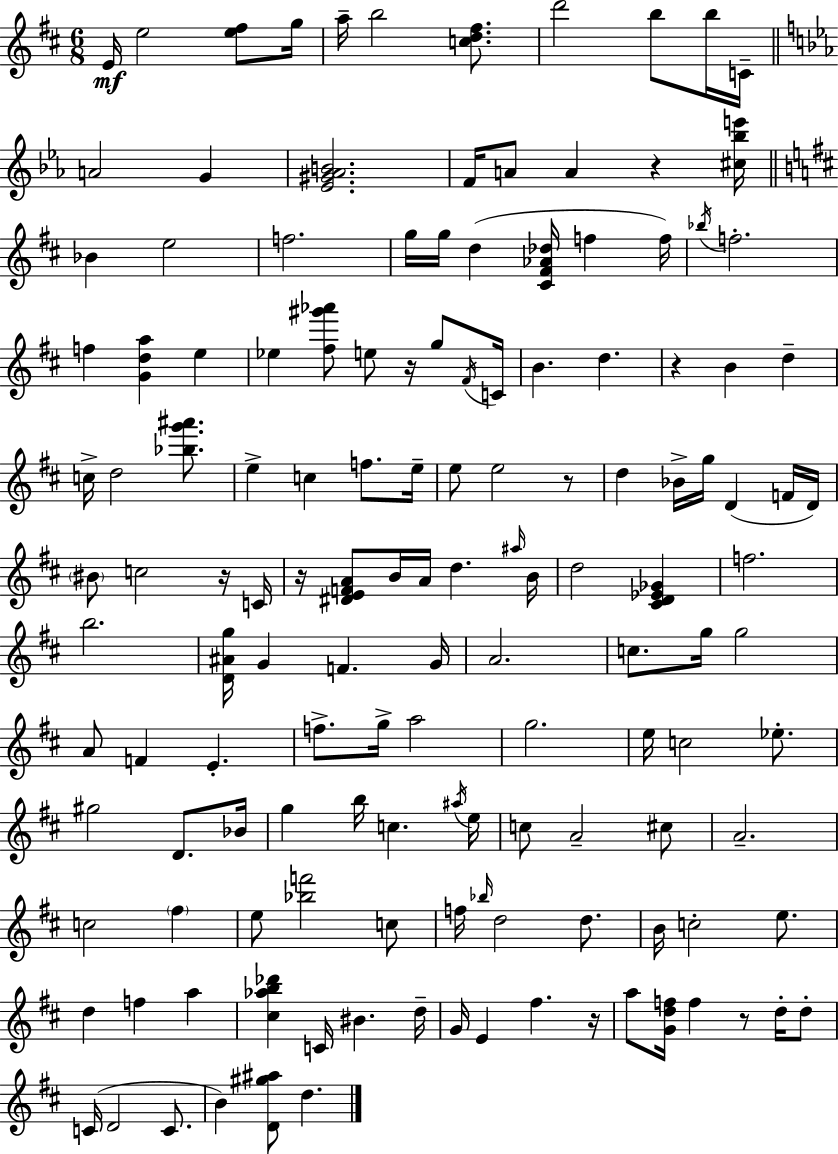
E4/s E5/h [E5,F#5]/e G5/s A5/s B5/h [C5,D5,F#5]/e. D6/h B5/e B5/s C4/s A4/h G4/q [Eb4,G#4,Ab4,B4]/h. F4/s A4/e A4/q R/q [C#5,Bb5,E6]/s Bb4/q E5/h F5/h. G5/s G5/s D5/q [C#4,F#4,Ab4,Db5]/s F5/q F5/s {Bb5/s} F5/h. F5/q [G4,D5,A5]/q E5/q Eb5/q [F#5,G#6,Ab6]/e E5/e R/s G5/e {F#4/s} C4/s B4/q. D5/q. R/q B4/q D5/q C5/s D5/h [Bb5,G6,A#6]/e. E5/q C5/q F5/e. E5/s E5/e E5/h R/e D5/q Bb4/s G5/s D4/q F4/s D4/s B#4/e C5/h R/s C4/s R/s [D#4,E4,F4,A4]/e B4/s A4/s D5/q. {A#5/s} B4/s D5/h [C#4,D4,Eb4,Gb4]/q F5/h. B5/h. [D4,A#4,G5]/s G4/q F4/q. G4/s A4/h. C5/e. G5/s G5/h A4/e F4/q E4/q. F5/e. G5/s A5/h G5/h. E5/s C5/h Eb5/e. G#5/h D4/e. Bb4/s G5/q B5/s C5/q. {A#5/s} E5/s C5/e A4/h C#5/e A4/h. C5/h F#5/q E5/e [Bb5,F6]/h C5/e F5/s {Bb5/s} D5/h D5/e. B4/s C5/h E5/e. D5/q F5/q A5/q [C#5,Ab5,B5,Db6]/q C4/s B#4/q. D5/s G4/s E4/q F#5/q. R/s A5/e [G4,D5,F5]/s F5/q R/e D5/s D5/e C4/s D4/h C4/e. B4/q [D4,G#5,A#5]/e D5/q.